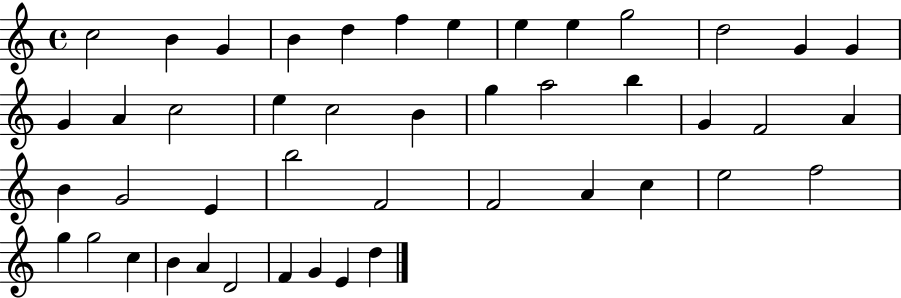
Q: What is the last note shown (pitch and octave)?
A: D5